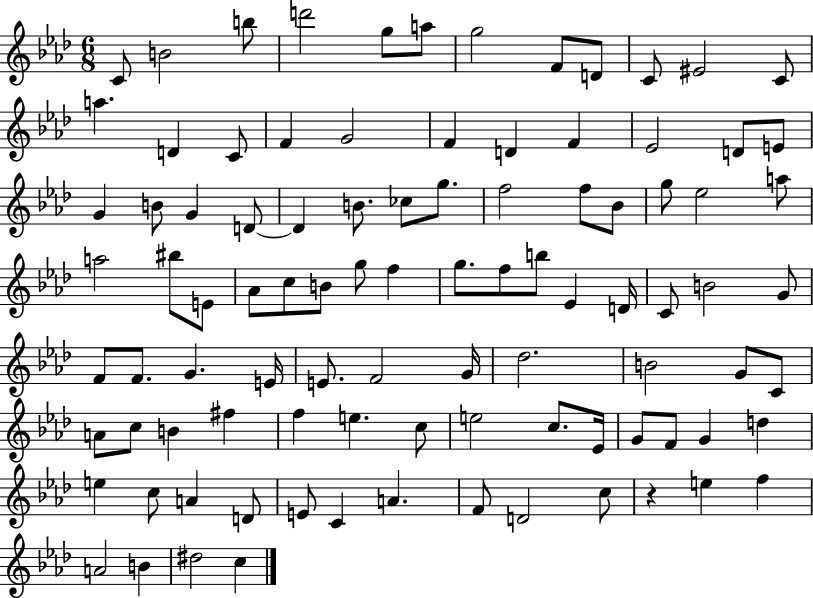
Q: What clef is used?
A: treble